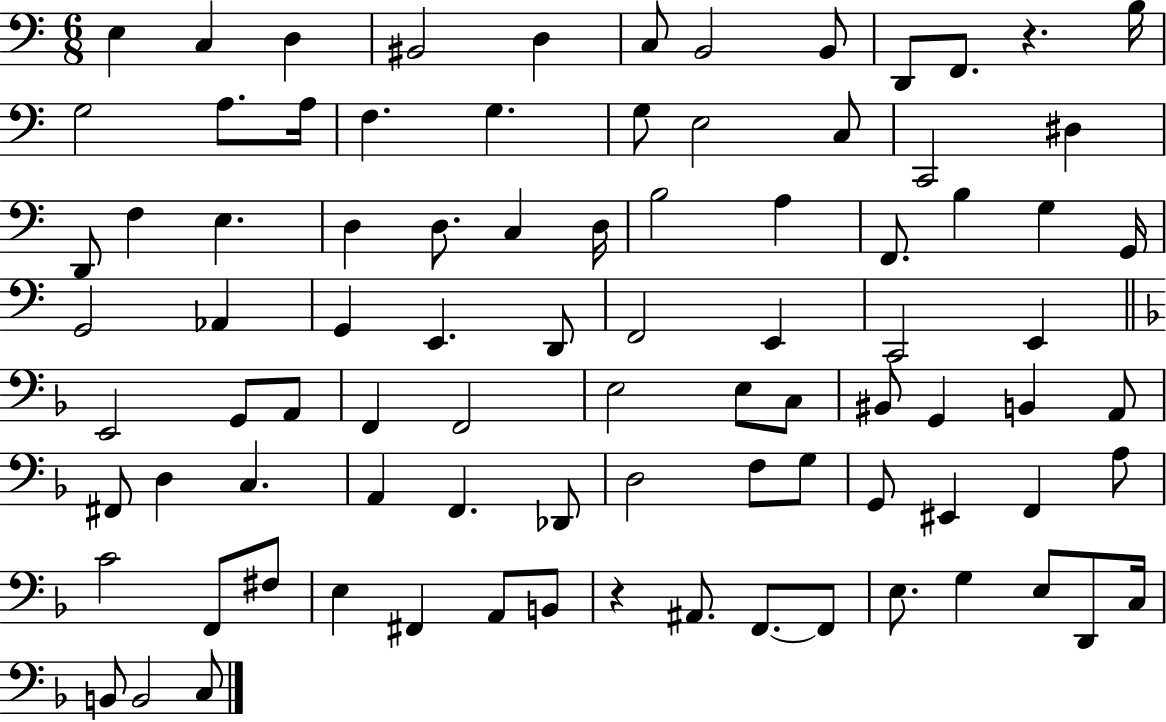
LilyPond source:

{
  \clef bass
  \numericTimeSignature
  \time 6/8
  \key c \major
  e4 c4 d4 | bis,2 d4 | c8 b,2 b,8 | d,8 f,8. r4. b16 | \break g2 a8. a16 | f4. g4. | g8 e2 c8 | c,2 dis4 | \break d,8 f4 e4. | d4 d8. c4 d16 | b2 a4 | f,8. b4 g4 g,16 | \break g,2 aes,4 | g,4 e,4. d,8 | f,2 e,4 | c,2 e,4 | \break \bar "||" \break \key d \minor e,2 g,8 a,8 | f,4 f,2 | e2 e8 c8 | bis,8 g,4 b,4 a,8 | \break fis,8 d4 c4. | a,4 f,4. des,8 | d2 f8 g8 | g,8 eis,4 f,4 a8 | \break c'2 f,8 fis8 | e4 fis,4 a,8 b,8 | r4 ais,8. f,8.~ f,8 | e8. g4 e8 d,8 c16 | \break b,8 b,2 c8 | \bar "|."
}